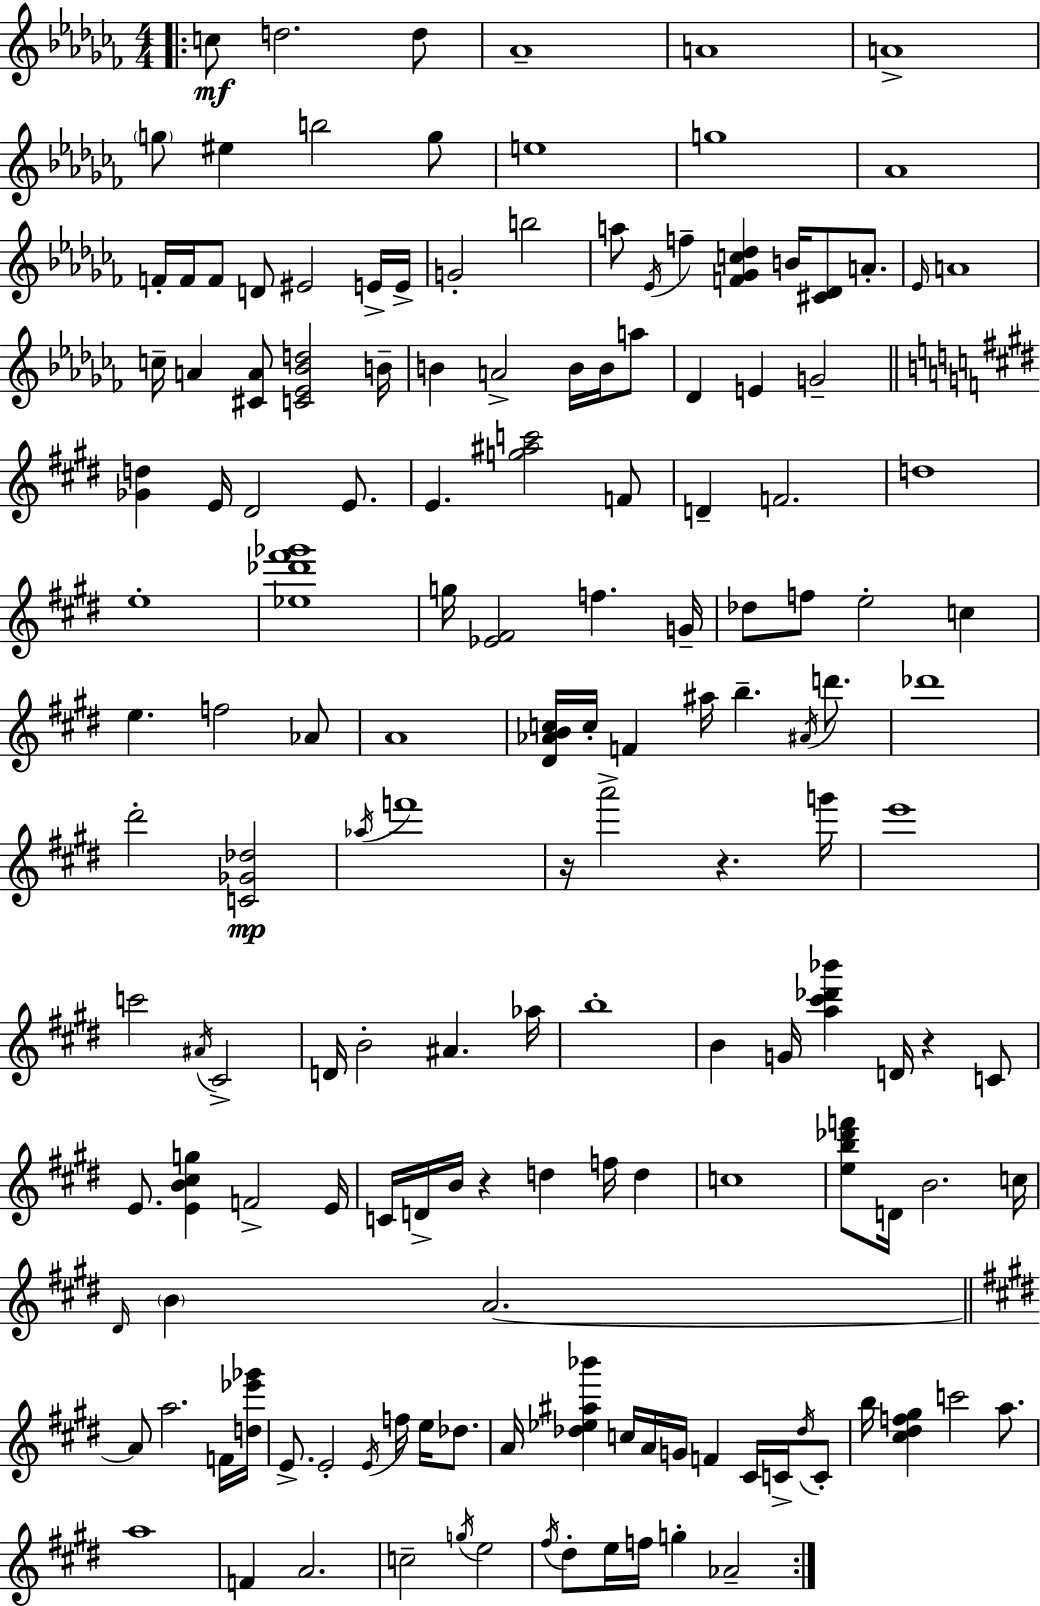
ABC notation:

X:1
T:
M:4/4
L:1/8
K:Abm
|: !mf!=c =d6 =d | !tenuto!A8 | =A8 | !accent!=A8 |
=g ^e2 =b4 =g | =e8 | =g8 | A8 |
.=F/2 =F/2 =F =D ^E4 !accent!=E/2 !accent!=E/2 | .=G4 =b4 | =a {/E/2} !tenuto!=f2 [=FG=cd]2 =B/2 [^CD] .=A3/2 | {E/2} =A8 |
!tenuto!=c/2 =A2 [^C=A] [=CEB=d]4 !tenuto!=B/2 | =B2 !accent!=A4 =B/2 =B/2 =a | D2 =E2 !tenuto!=G4 ||
K:E
[_G=d]2 E/2 ^D4 E3/2 | E3 [=g^a=c']4 =F | !tenuto!=D2 =F6 | =d8 |
.e8 | [_e_d'f'_g']8 | =g/2 [_EF]4 =f3 !tenuto!=G/2 | _d =f .e4 =c2 |
e3 =f4 _A | A8 | [D_AB=c]/2 .=c/2 =F2 ^a/2 !tenuto!b3 {/^A/2} =d'3/2 | _d'8 |
.d'4 !mp![=C_G_d]4 | {/_a/2} =f'8 | z/2 !accent!a'4 z3 =g'/2 | e'8 |
=c'4 {/^A/2} !accent!^C4 | =D/2 .B4 ^A3 _a/2 | .b8 | B2 =G/2 [ac'_d'_b']2 =D/2 z2 =C |
E3/2 [EBc=g]2 !accent!=F4 E/2 | =C/2 !accent!=D/2 B/2 z2 =d2 =f/2 =d2 | =c8 | [eb_d'=f'] =D/2 B6 =c/2 |
{D/2} B2 A6- ||
K:E
A a6 =F/2 [=d_e'_g']/2 | !accent!E3/2 .E4 {/E/2} =f/2 e/2 _d3/2 | A/2 [_d_e^a_b']2 =c/2 =A/2 =G/2 =F2 ^C/2 !accent!=C/2 {/_d/2} .=C | b/2 [cd=fg]2 =c'4 a3/2 |
a8 | =F2 A6 | !tenuto!=c4 {/=g/2} e4 | {/f/2} .d e/2 =f/2 .=g2 !tenuto!_A4 :|